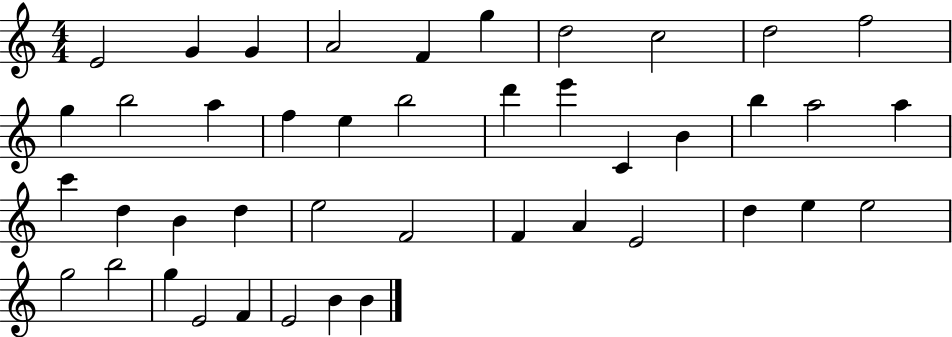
E4/h G4/q G4/q A4/h F4/q G5/q D5/h C5/h D5/h F5/h G5/q B5/h A5/q F5/q E5/q B5/h D6/q E6/q C4/q B4/q B5/q A5/h A5/q C6/q D5/q B4/q D5/q E5/h F4/h F4/q A4/q E4/h D5/q E5/q E5/h G5/h B5/h G5/q E4/h F4/q E4/h B4/q B4/q